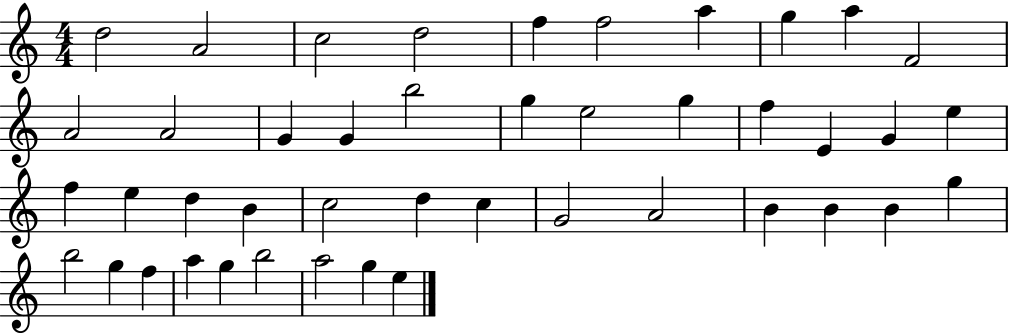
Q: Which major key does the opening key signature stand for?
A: C major